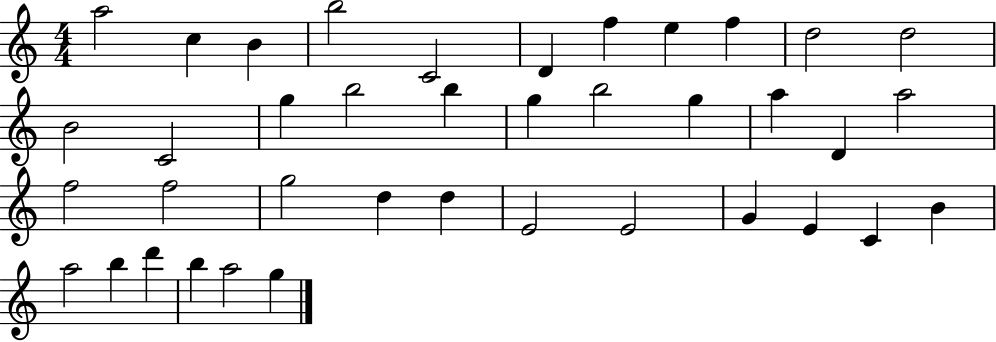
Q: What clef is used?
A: treble